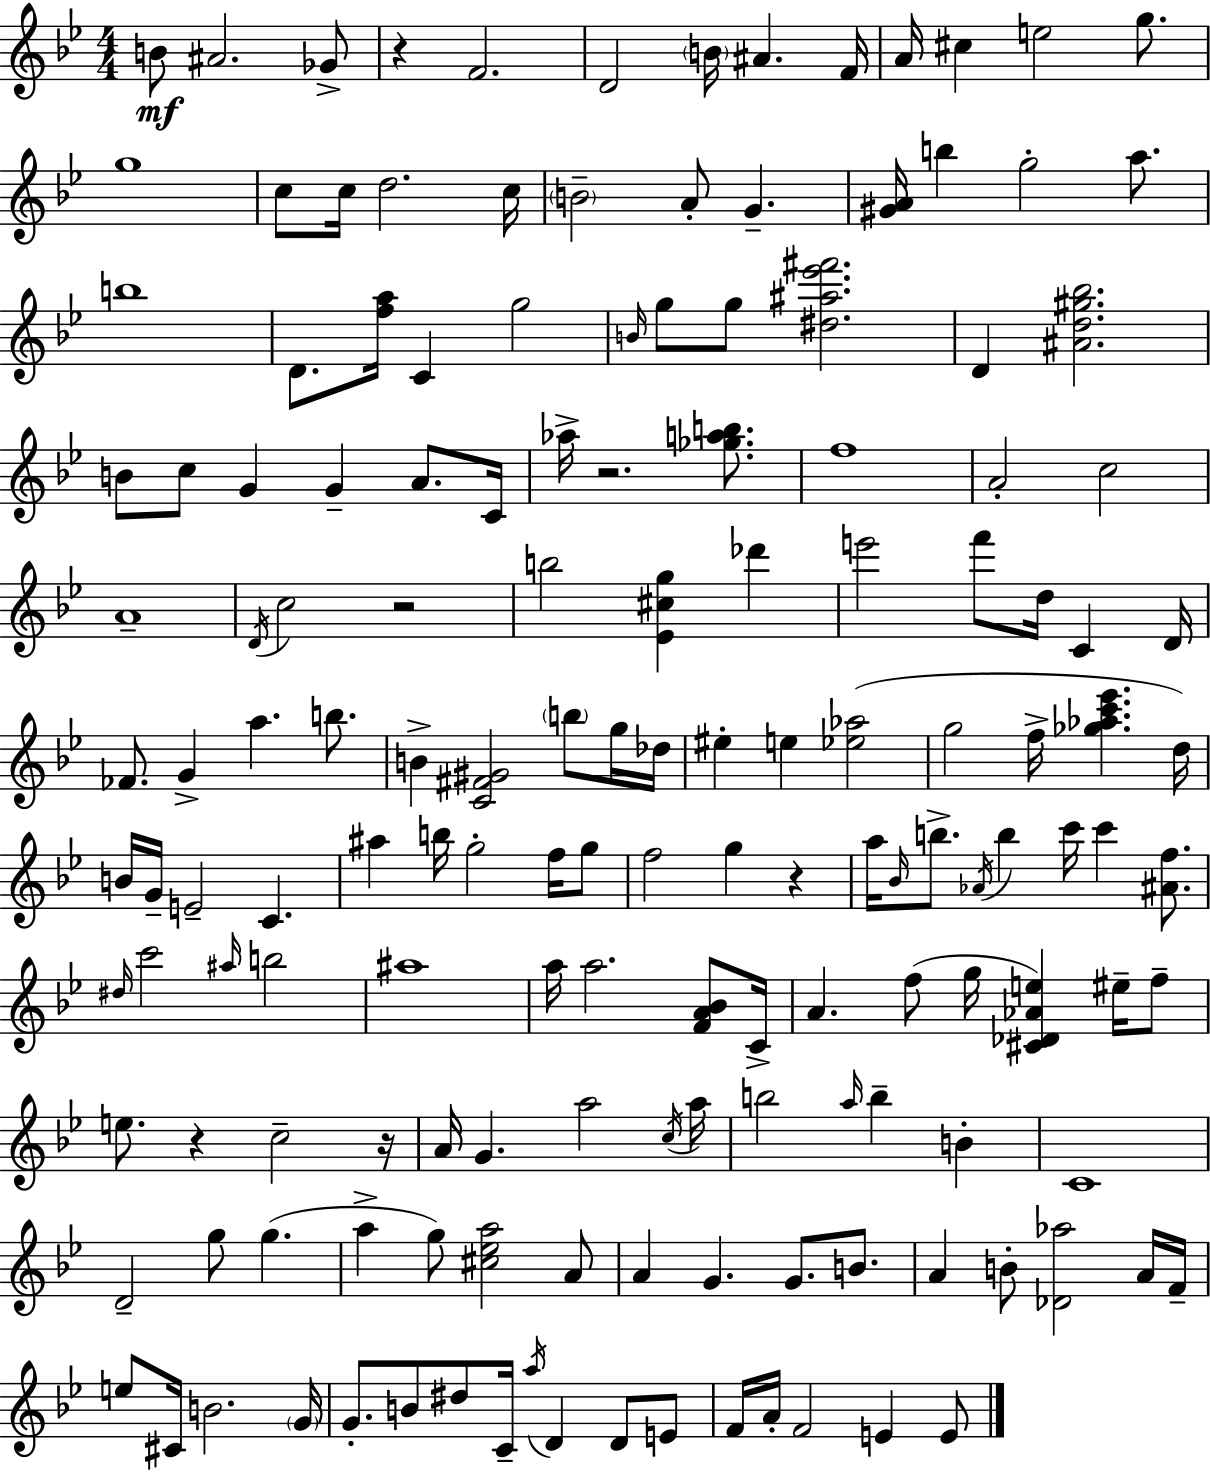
{
  \clef treble
  \numericTimeSignature
  \time 4/4
  \key bes \major
  b'8\mf ais'2. ges'8-> | r4 f'2. | d'2 \parenthesize b'16 ais'4. f'16 | a'16 cis''4 e''2 g''8. | \break g''1 | c''8 c''16 d''2. c''16 | \parenthesize b'2-- a'8-. g'4.-- | <gis' a'>16 b''4 g''2-. a''8. | \break b''1 | d'8. <f'' a''>16 c'4 g''2 | \grace { b'16 } g''8 g''8 <dis'' ais'' ees''' fis'''>2. | d'4 <ais' d'' gis'' bes''>2. | \break b'8 c''8 g'4 g'4-- a'8. c'16 | aes''16-> r2. <ges'' a'' b''>8. | f''1 | a'2-. c''2 | \break a'1-- | \acciaccatura { d'16 } c''2 r2 | b''2 <ees' cis'' g''>4 des'''4 | e'''2 f'''8 d''16 c'4 d'16 | \break fes'8. g'4-> a''4. b''8. | b'4-> <c' fis' gis'>2 \parenthesize b''8 g''16 des''16 | eis''4-. e''4 <ees'' aes''>2( | g''2 f''16-> <ges'' aes'' c''' ees'''>4. d''16) | \break b'16 g'16-- e'2-- c'4. | ais''4 b''16 g''2-. f''16 g''8 | f''2 g''4 r4 | a''16 \grace { bes'16 } b''8.-> \acciaccatura { aes'16 } b''4 c'''16 c'''4 <ais' f''>8. | \break \grace { dis''16 } c'''2 \grace { ais''16 } b''2 | ais''1 | a''16 a''2. <f' a' bes'>8 c'16-> | a'4. f''8( g''16 <cis' des' aes' e''>4) eis''16-- f''8-- | \break e''8. r4 c''2-- r16 | a'16 g'4. a''2 \acciaccatura { c''16 } a''16 | b''2 \grace { a''16 } b''4-- b'4-. | c'1 | \break d'2-- g''8 g''4.( | a''4-> g''8) <cis'' ees'' a''>2 a'8 | a'4 g'4. g'8. b'8. | a'4 b'8-. <des' aes''>2 a'16 f'16-- | \break e''8 cis'16 b'2. \parenthesize g'16 | g'8.-. b'8 dis''8 c'16-- \acciaccatura { a''16 } d'4 d'8 e'8 | f'16 a'16-. f'2 e'4 e'8 | \bar "|."
}